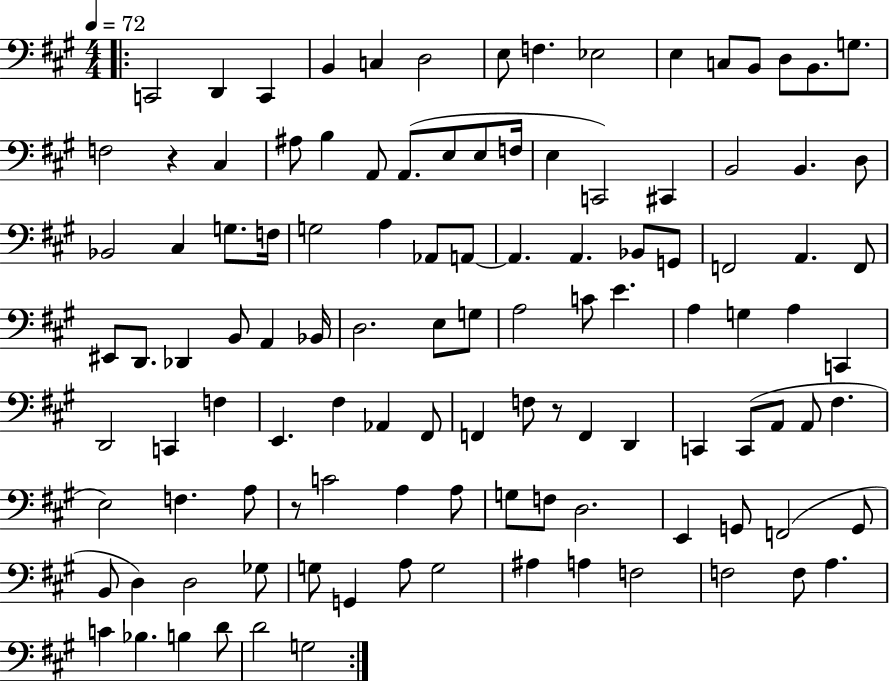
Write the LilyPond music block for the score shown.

{
  \clef bass
  \numericTimeSignature
  \time 4/4
  \key a \major
  \tempo 4 = 72
  \repeat volta 2 { \bar ".|:" c,2 d,4 c,4 | b,4 c4 d2 | e8 f4. ees2 | e4 c8 b,8 d8 b,8. g8. | \break f2 r4 cis4 | ais8 b4 a,8 a,8.( e8 e8 f16 | e4 c,2) cis,4 | b,2 b,4. d8 | \break bes,2 cis4 g8. f16 | g2 a4 aes,8 a,8~ | a,4. a,4. bes,8 g,8 | f,2 a,4. f,8 | \break eis,8 d,8. des,4 b,8 a,4 bes,16 | d2. e8 g8 | a2 c'8 e'4. | a4 g4 a4 c,4 | \break d,2 c,4 f4 | e,4. fis4 aes,4 fis,8 | f,4 f8 r8 f,4 d,4 | c,4 c,8( a,8 a,8 fis4. | \break e2) f4. a8 | r8 c'2 a4 a8 | g8 f8 d2. | e,4 g,8 f,2( g,8 | \break b,8 d4) d2 ges8 | g8 g,4 a8 g2 | ais4 a4 f2 | f2 f8 a4. | \break c'4 bes4. b4 d'8 | d'2 g2 | }
}